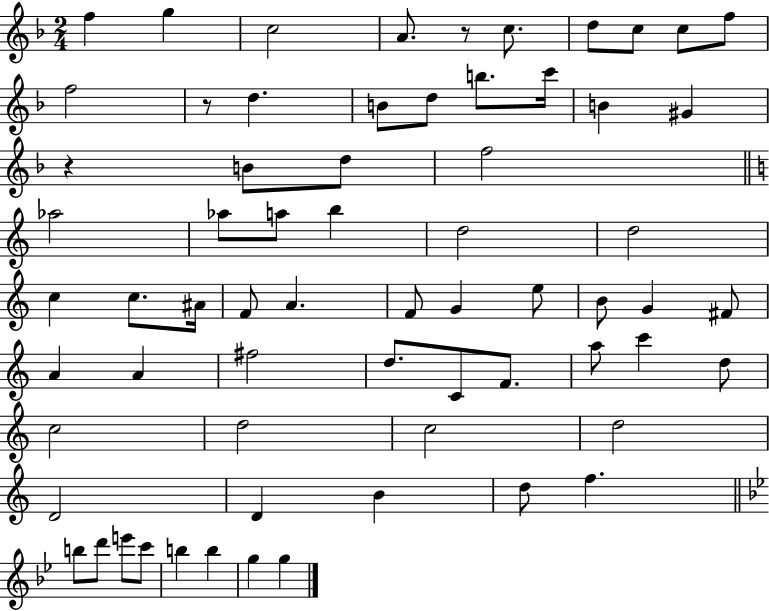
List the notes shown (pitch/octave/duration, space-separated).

F5/q G5/q C5/h A4/e. R/e C5/e. D5/e C5/e C5/e F5/e F5/h R/e D5/q. B4/e D5/e B5/e. C6/s B4/q G#4/q R/q B4/e D5/e F5/h Ab5/h Ab5/e A5/e B5/q D5/h D5/h C5/q C5/e. A#4/s F4/e A4/q. F4/e G4/q E5/e B4/e G4/q F#4/e A4/q A4/q F#5/h D5/e. C4/e F4/e. A5/e C6/q D5/e C5/h D5/h C5/h D5/h D4/h D4/q B4/q D5/e F5/q. B5/e D6/e E6/e C6/e B5/q B5/q G5/q G5/q